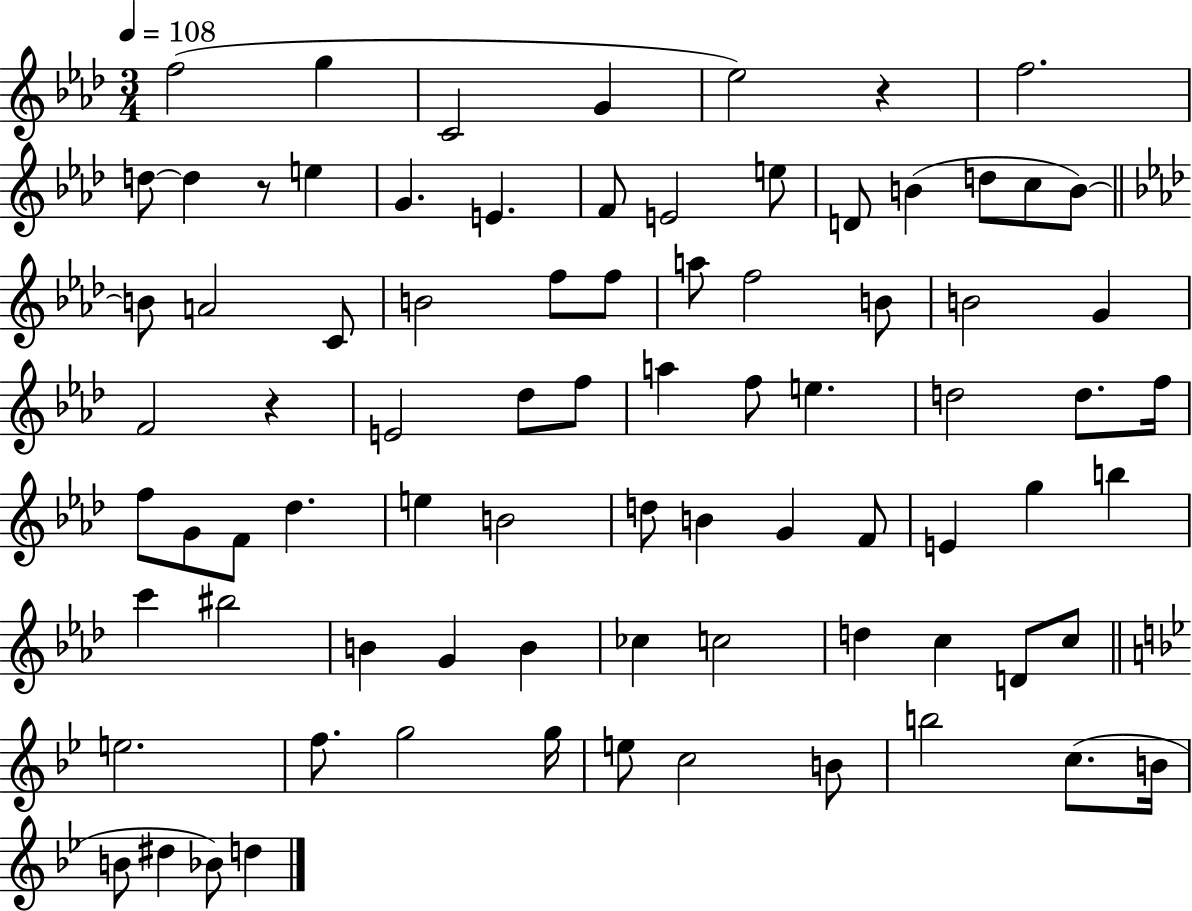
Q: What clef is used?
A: treble